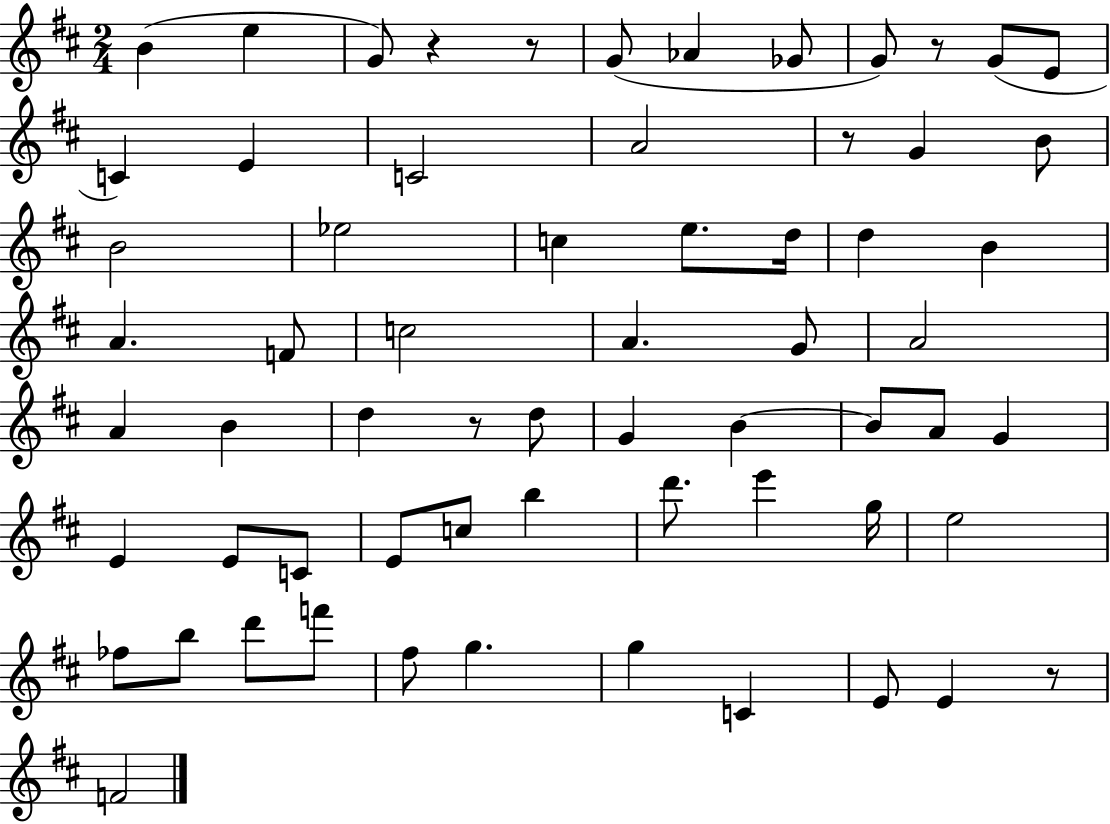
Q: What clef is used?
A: treble